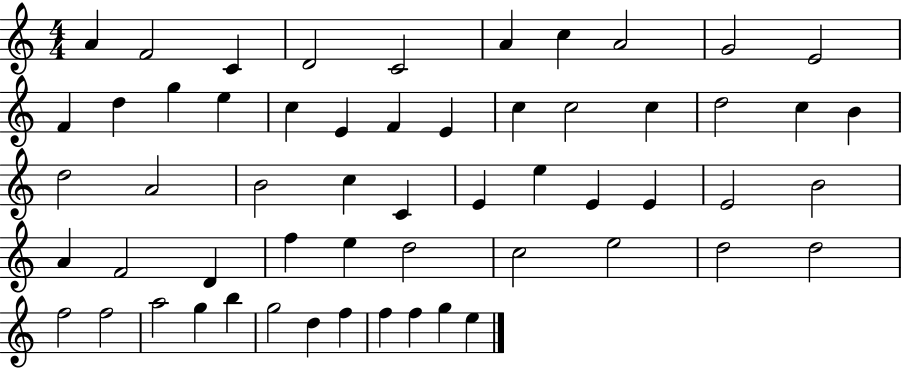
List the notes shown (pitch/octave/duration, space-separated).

A4/q F4/h C4/q D4/h C4/h A4/q C5/q A4/h G4/h E4/h F4/q D5/q G5/q E5/q C5/q E4/q F4/q E4/q C5/q C5/h C5/q D5/h C5/q B4/q D5/h A4/h B4/h C5/q C4/q E4/q E5/q E4/q E4/q E4/h B4/h A4/q F4/h D4/q F5/q E5/q D5/h C5/h E5/h D5/h D5/h F5/h F5/h A5/h G5/q B5/q G5/h D5/q F5/q F5/q F5/q G5/q E5/q